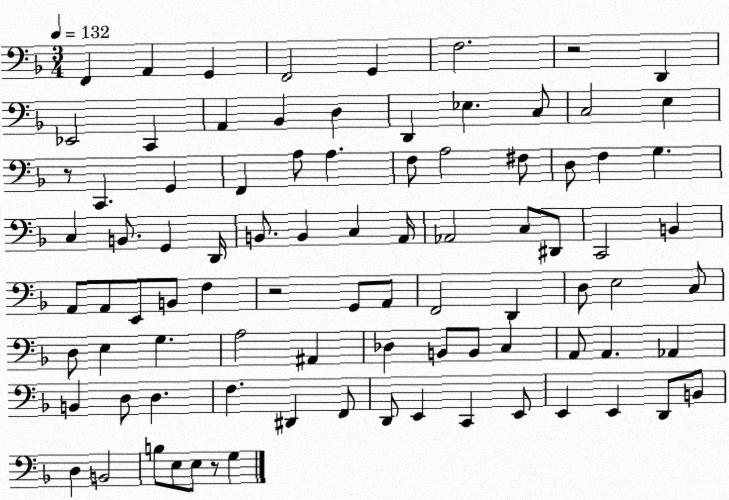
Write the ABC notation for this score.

X:1
T:
M:3/4
L:1/8
Q:1/4=132
K:F clef=bass
F,,2 A,,2 G,,2 | F,,4 G,,2 | F,6 | z4 D,,2 |
_E,,4 C,,2 | A,,2 B,,2 D,2 | D,,2 _E,3 C, | C,4 E,2 |
z C,,3 G,,2 | F,,2 A, A,3 | F, A,4 ^F, | D, F,2 G,3 |
C,2 =B,,3/2 G,,2 D,,/2 | =B,,3/2 =B,,2 C,2 A,,/2 | _A,,4 C, ^D,, | C,,4 =B,,2 |
A,, A,, E,, =B,, F,2 | z4 G,, A,, | F,,4 D,,2 | D, E,4 C, |
D, E,2 G,3 | A,4 ^A,,2 | _D,2 =B,, =B,, C,2 | A,, A,,3 _A,,2 |
=B,,2 D, D,3 | F,3 ^D,,2 F,, | D,, E,,2 C,,2 E,, | E,,2 E,,2 D,, =B,, |
D,2 =B,,4 | =B, E, E, z G,2 |]